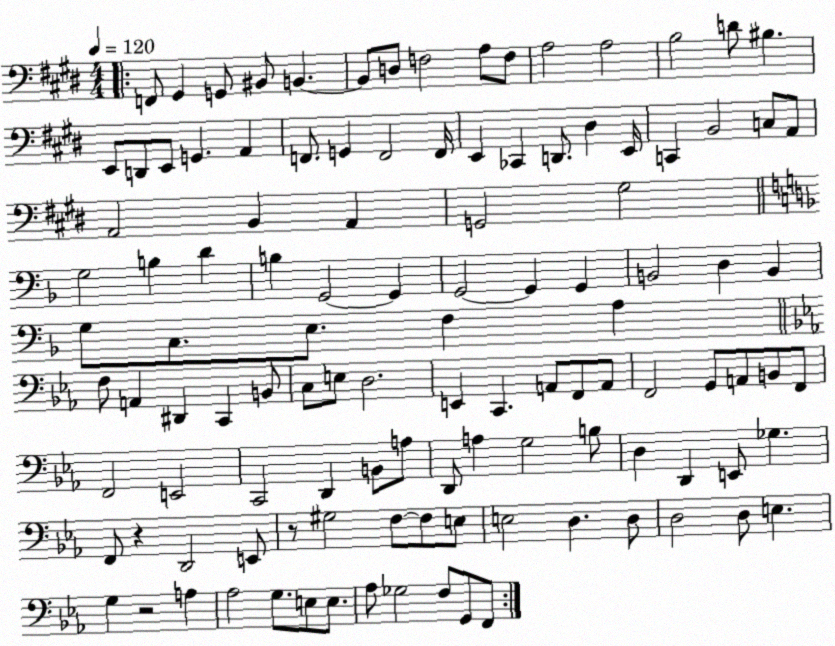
X:1
T:
M:4/4
L:1/8
Q:1/4=120
K:E clef=bass
|: =F,, G,,2 =G,, ^B,, =B,,3- | B,, =D, =F,4 A, =F, | A,4 A,4 | B,4 =D ^B,3 |
E,, =D,, E,, =G,,3 A,,2 | =F,,3/2 =G,,2 =F,,4 =F,,/2 | E,,2 _C,,2 =D,,3/2 ^D,2 E,,/2 | =C,,2 B,,4 =C, A,, |
A,,4 B,,2 A,,2 | =G,,4 ^G,4 ||
K:Dm clef=bass
G,4 =B,2 D2 | =B,2 G,,4- G,,2 | G,,4- G,,2 G,,2 | =B,,4 D,2 =B,,2 |
G, C,3/2 E,3/2 F,2 A,2 ||
K:Eb clef=bass
F, =A,,2 ^D,,2 C,,2 =B,, | C, =E, D,6 | =E,,2 C,,3 =A,, F,, =A,, | F,,4 G,, =A,, =B,, F,, |
F,,4 =E,,4 | C,,4 D,,2 =B,, =A, | D,, =A,2 G,4 =B, | D,2 D,,2 =E,, _G,3 |
F,, z2 D,,4 =E,, | z ^G,4 F,- F, =E, | =E,4 D,3 D, | D,4 D, =E,3 |
G,2 z4 =A,2 | A,4 G,3/2 =E, =E,3/2 | A, _G,4 F, =G,, F,, :|